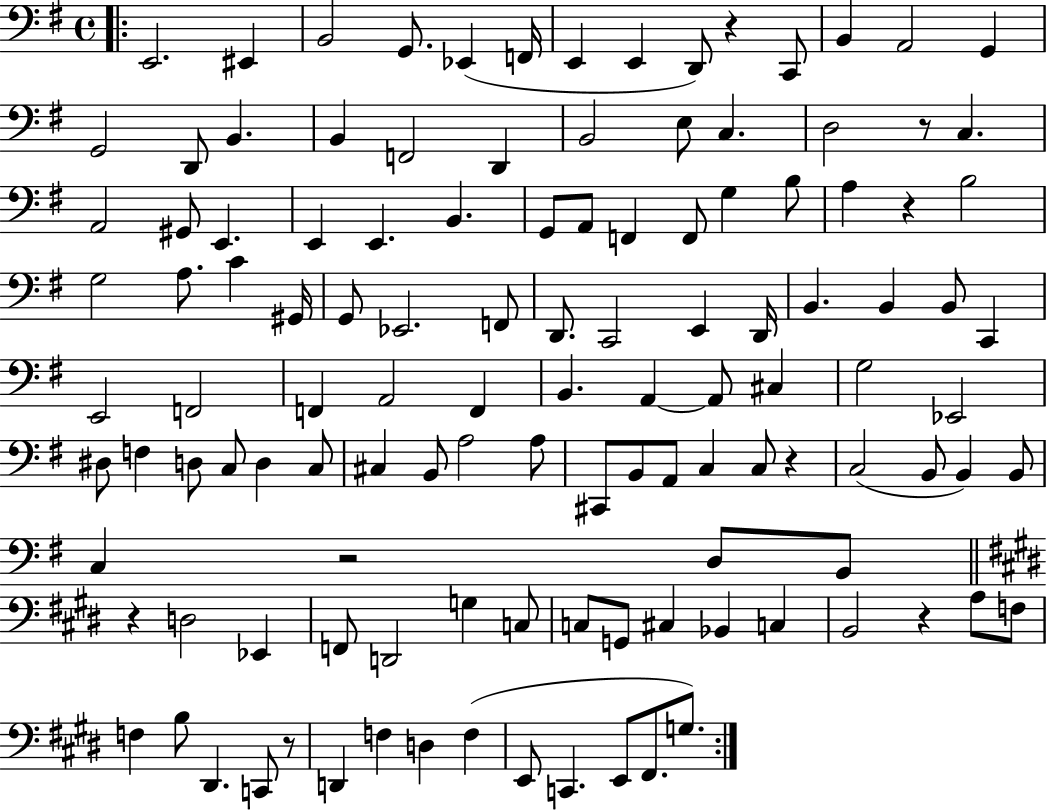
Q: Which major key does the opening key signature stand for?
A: G major